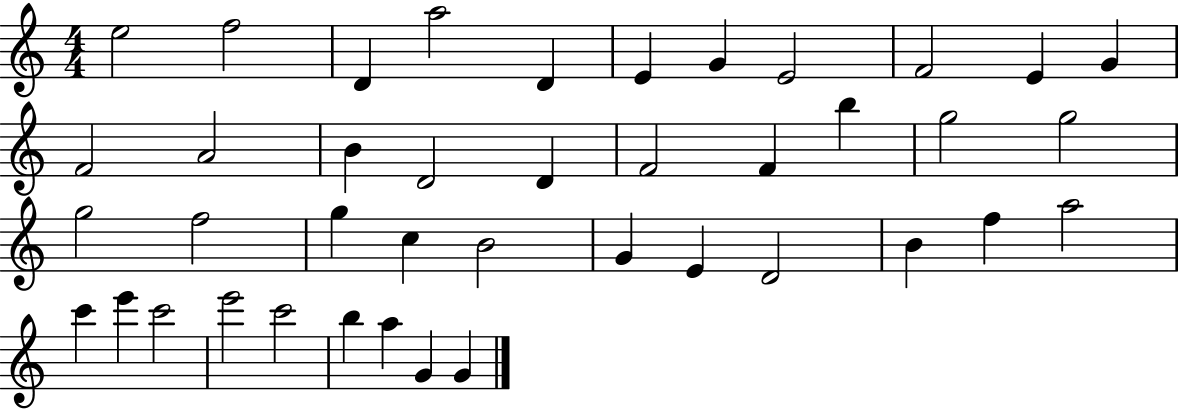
X:1
T:
M:4/4
L:1/8
K:C
e4 f4 | D2 a4 D2 | E2 G2 E4 | F4 E2 G2 |
F4 A4 | B2 D4 D2 | F4 F2 b2 | g4 g4 |
g4 f4 | g2 c2 B4 | G2 E2 D4 | B2 f2 a4 |
c'2 e'2 c'4 | e'4 c'4 | b2 a2 G2 G2 |]